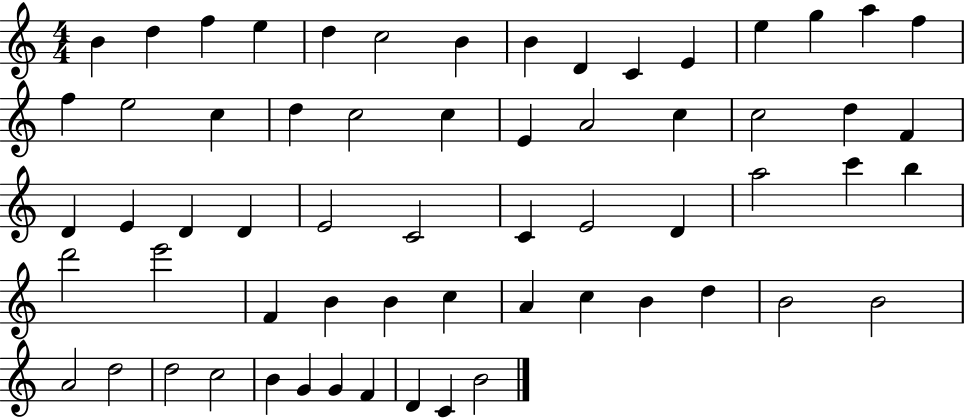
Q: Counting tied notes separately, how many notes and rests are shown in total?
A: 62